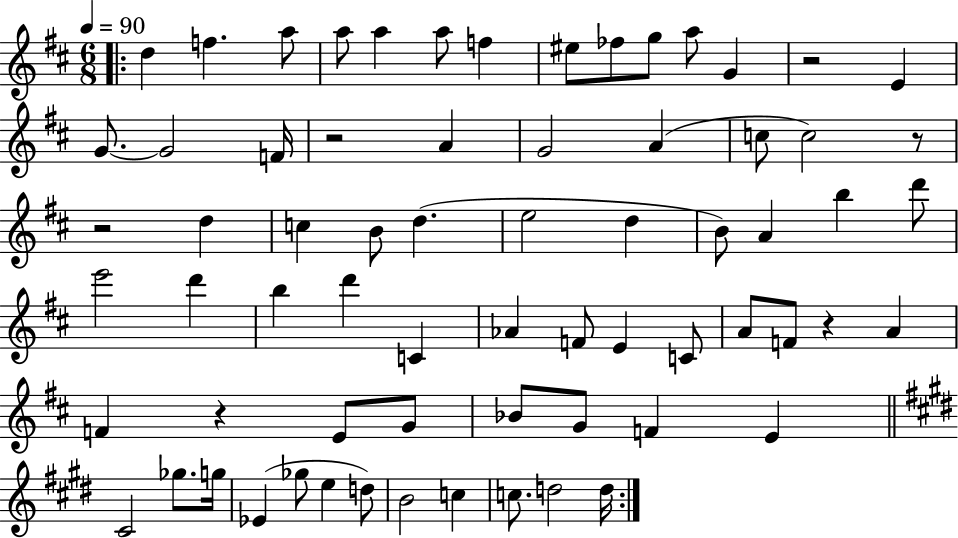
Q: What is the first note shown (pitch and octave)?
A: D5